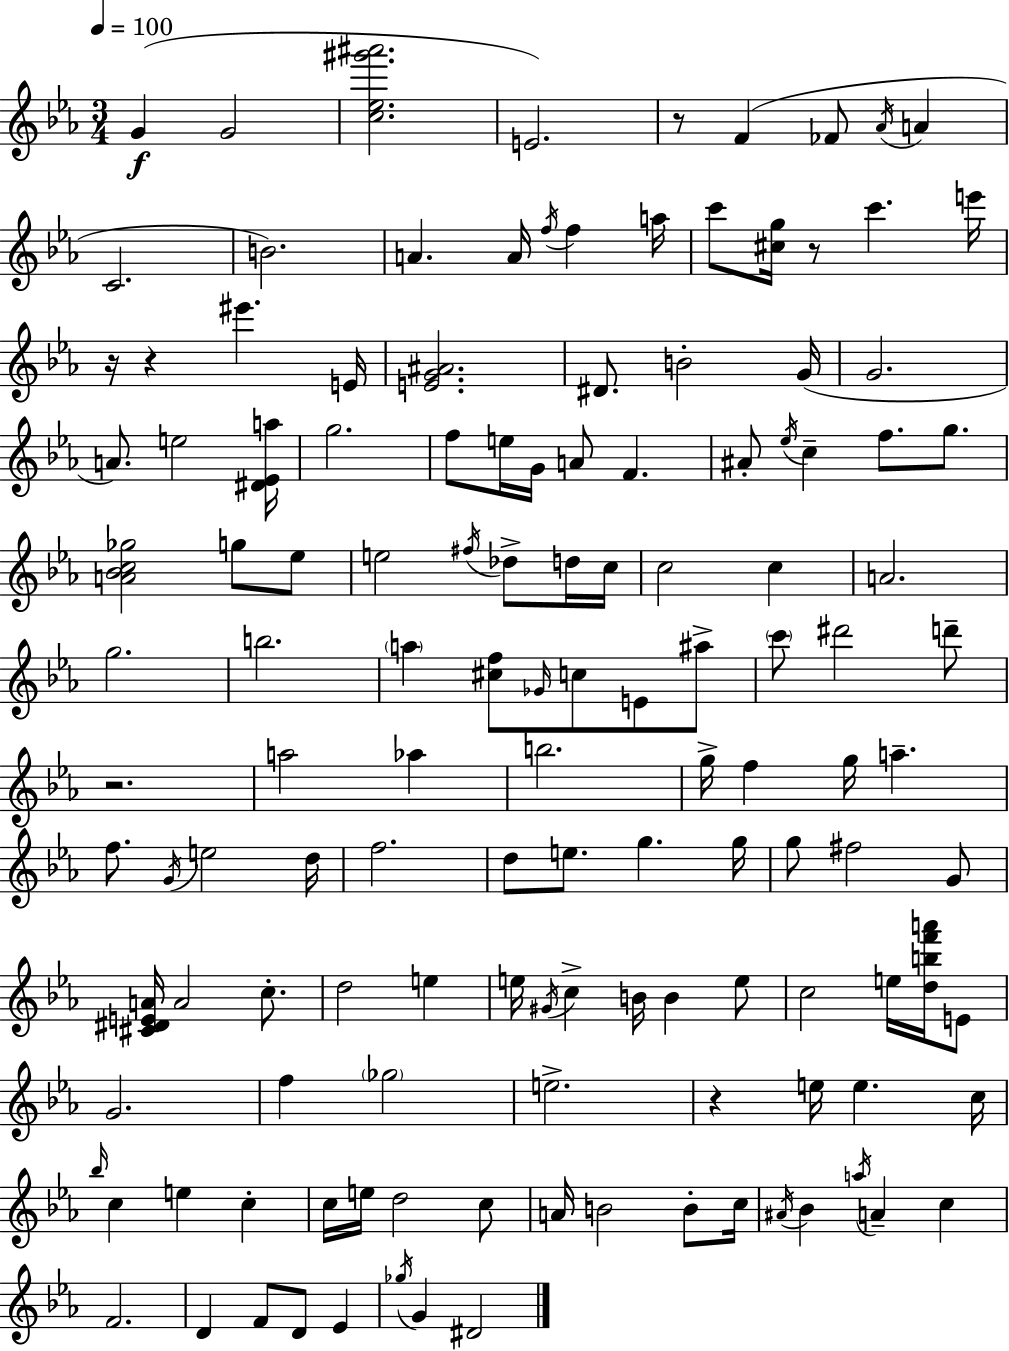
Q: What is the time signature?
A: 3/4